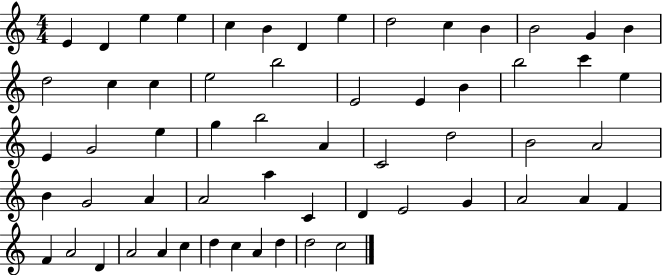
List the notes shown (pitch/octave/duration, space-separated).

E4/q D4/q E5/q E5/q C5/q B4/q D4/q E5/q D5/h C5/q B4/q B4/h G4/q B4/q D5/h C5/q C5/q E5/h B5/h E4/h E4/q B4/q B5/h C6/q E5/q E4/q G4/h E5/q G5/q B5/h A4/q C4/h D5/h B4/h A4/h B4/q G4/h A4/q A4/h A5/q C4/q D4/q E4/h G4/q A4/h A4/q F4/q F4/q A4/h D4/q A4/h A4/q C5/q D5/q C5/q A4/q D5/q D5/h C5/h